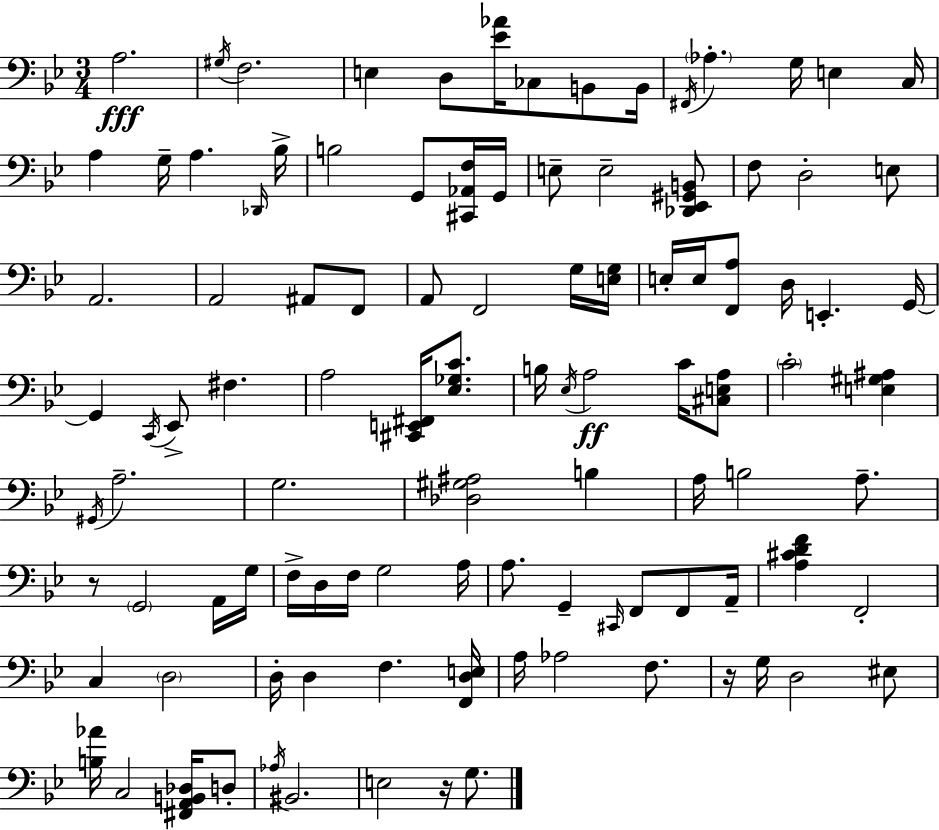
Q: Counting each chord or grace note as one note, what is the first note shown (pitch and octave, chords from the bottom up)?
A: A3